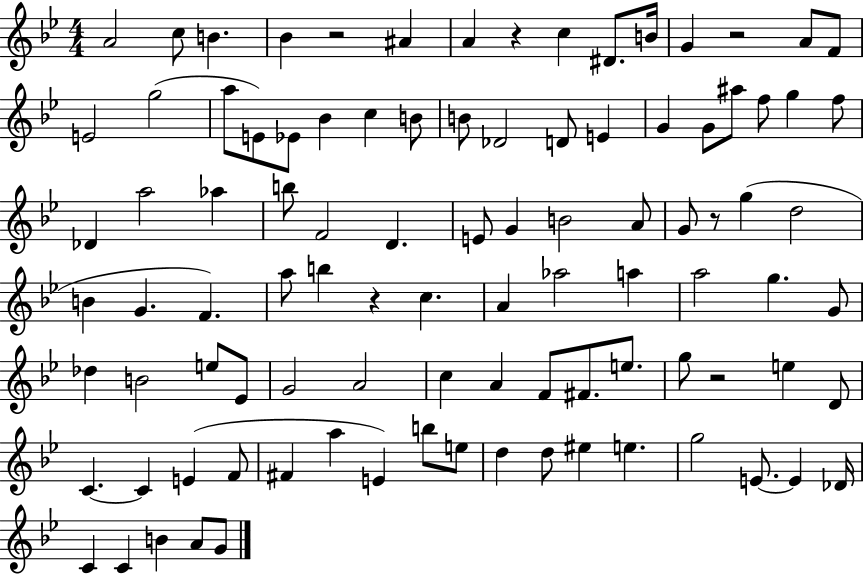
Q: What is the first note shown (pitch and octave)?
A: A4